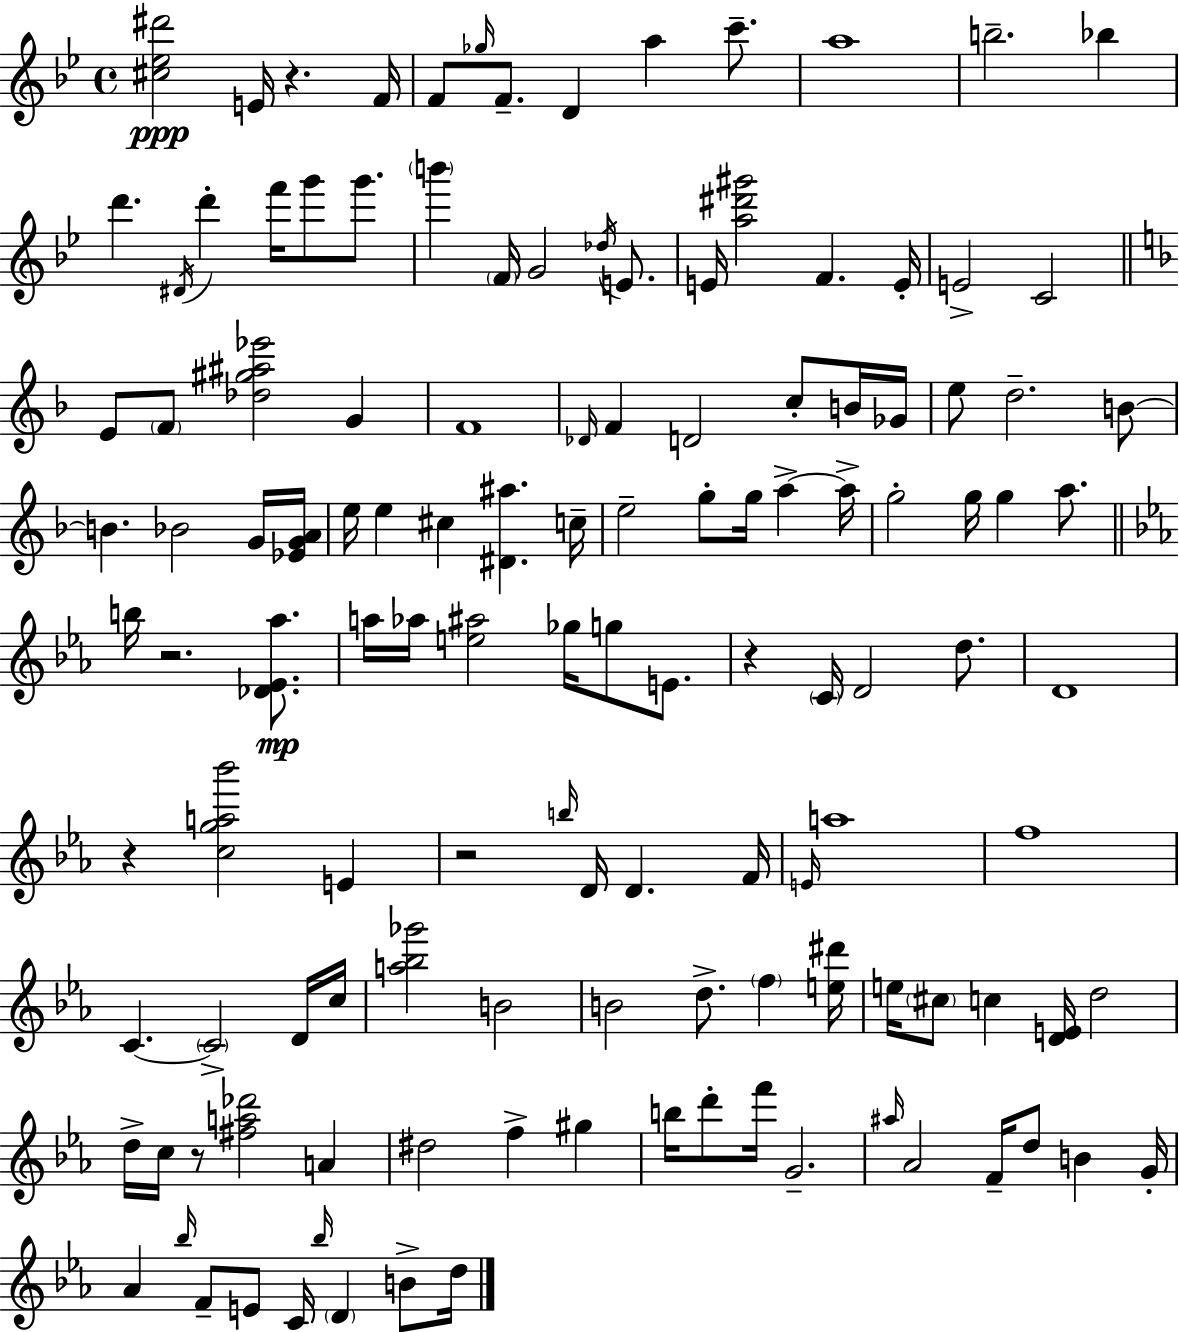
{
  \clef treble
  \time 4/4
  \defaultTimeSignature
  \key g \minor
  <cis'' ees'' dis'''>2\ppp e'16 r4. f'16 | f'8 \grace { ges''16 } f'8.-- d'4 a''4 c'''8.-- | a''1 | b''2.-- bes''4 | \break d'''4. \acciaccatura { dis'16 } d'''4-. f'''16 g'''8 g'''8. | \parenthesize b'''4 \parenthesize f'16 g'2 \acciaccatura { des''16 } e'8. | e'16 <a'' dis''' gis'''>2 f'4. e'16-. | e'2-> c'2 | \break \bar "||" \break \key f \major e'8 \parenthesize f'8 <des'' gis'' ais'' ees'''>2 g'4 | f'1 | \grace { des'16 } f'4 d'2 c''8-. b'16 ges'16 | e''8 d''2.-- b'8~ | \break b'4. bes'2 g'16 <ees' g' a'>16 | e''16 e''4 cis''4 <dis' ais''>4. c''16-- | e''2-- g''8-. g''16 a''4->~ a''16-> | g''2-. g''16 g''4 a''8. | \break \bar "||" \break \key ees \major b''16 r2. <des' ees' aes''>8.\mp | a''16 aes''16 <e'' ais''>2 ges''16 g''8 e'8. | r4 \parenthesize c'16 d'2 d''8. | d'1 | \break r4 <c'' g'' a'' bes'''>2 e'4 | r2 \grace { b''16 } d'16 d'4. f'16 | \grace { e'16 } a''1 | f''1 | \break c'4.~ \parenthesize c'2-> d'16 c''16 | <a'' bes'' ges'''>2 b'2 | b'2 d''8.-> \parenthesize f''4 <e'' dis'''>16 | e''16 \parenthesize cis''8 c''4 <d' e'>16 d''2 | \break d''16-> c''16 r8 <fis'' a'' des'''>2 a'4 | dis''2 f''4-> gis''4 | b''16 d'''8-. f'''16 g'2.-- | \grace { ais''16 } aes'2 f'16-- d''8 b'4 g'16-. | \break aes'4 \grace { bes''16 } f'8-- e'8 c'16 \grace { bes''16 } \parenthesize d'4 b'8-> d''16 | \bar "|."
}